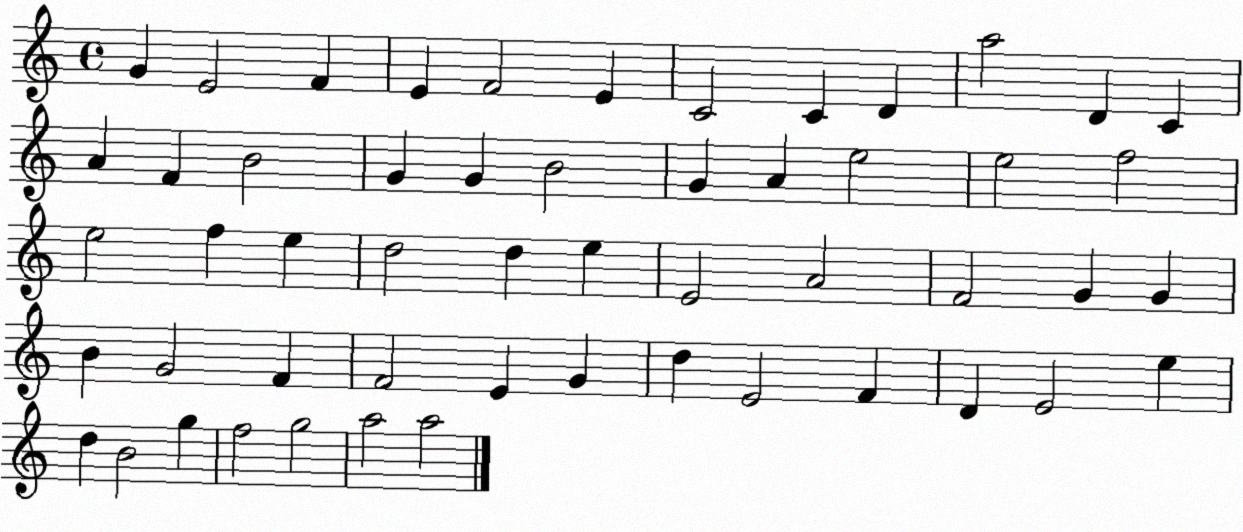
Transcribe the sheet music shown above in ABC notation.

X:1
T:
M:C
L:1/8
K:C
G2 E4 F2 | E2 F4 E2 | C4 C2 D2 | a4 D2 C2 |
A2 F2 B4 | G2 G2 B4 | G2 A2 e4 | e4 f4 |
e4 f2 e2 | d4 d2 e2 | E4 A4 | F4 G2 G2 |
B2 G4 F2 | F4 E2 G2 | d2 E4 F2 | D2 E4 e2 |
d2 B4 g2 | f4 g4 | a4 a4 |]